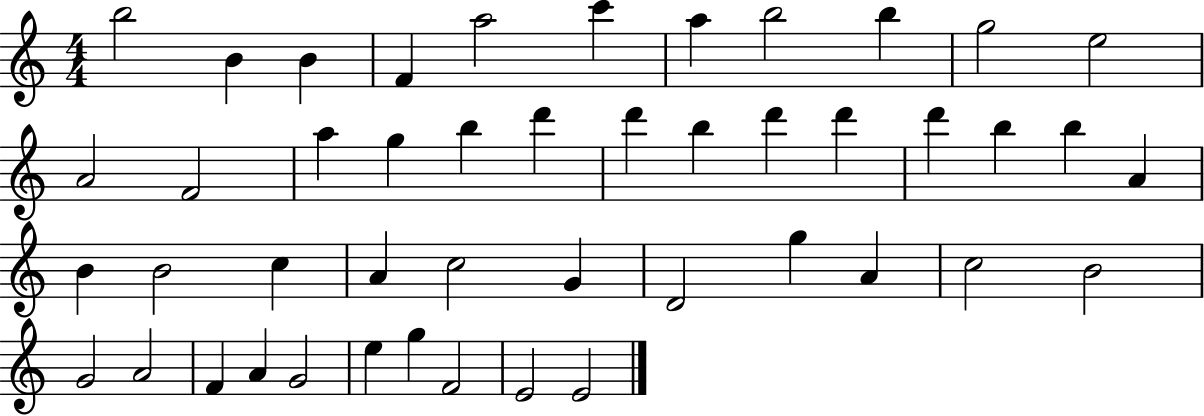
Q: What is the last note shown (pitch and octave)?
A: E4